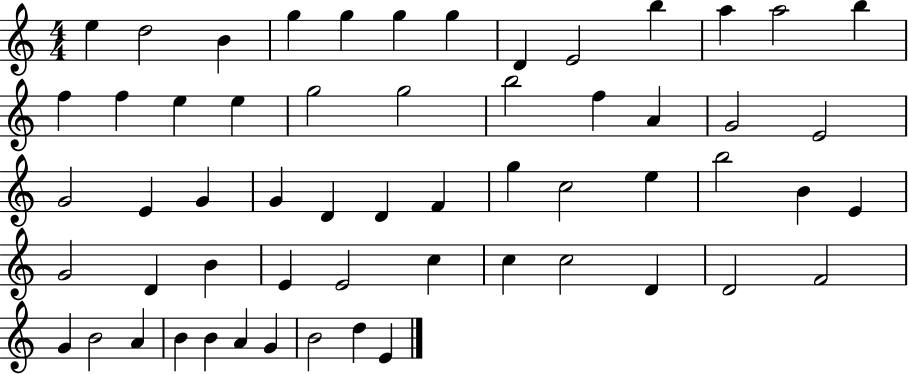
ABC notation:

X:1
T:
M:4/4
L:1/8
K:C
e2 d4 B2 | g2 g2 g2 g2 | D2 E4 b2 | a2 a4 b2 |
f2 f2 e2 e2 | g4 g4 | b4 f2 A2 | G4 E4 |
G4 E2 G2 | G2 D2 D2 F2 | g2 c4 e2 | b4 B2 E2 |
G4 D2 B2 | E2 E4 c2 | c2 c4 D2 | D4 F4 |
G2 B4 A2 | B2 B2 A2 G2 | B4 d2 E2 |]